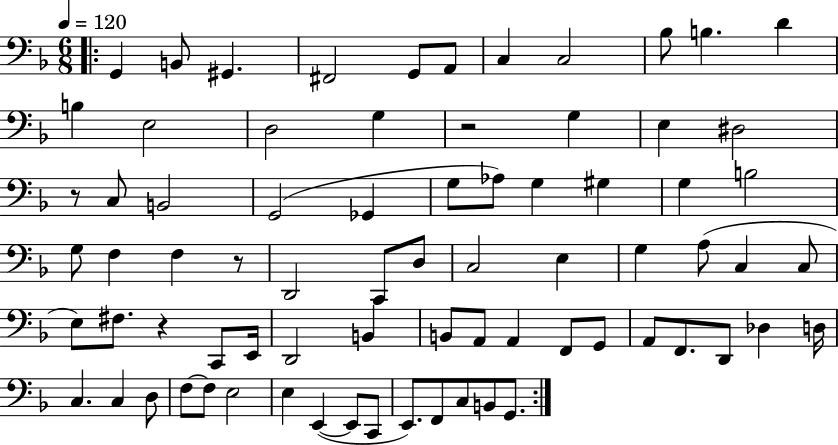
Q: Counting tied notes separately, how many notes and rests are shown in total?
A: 75